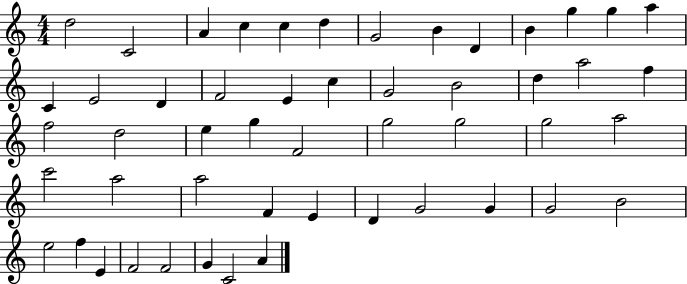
D5/h C4/h A4/q C5/q C5/q D5/q G4/h B4/q D4/q B4/q G5/q G5/q A5/q C4/q E4/h D4/q F4/h E4/q C5/q G4/h B4/h D5/q A5/h F5/q F5/h D5/h E5/q G5/q F4/h G5/h G5/h G5/h A5/h C6/h A5/h A5/h F4/q E4/q D4/q G4/h G4/q G4/h B4/h E5/h F5/q E4/q F4/h F4/h G4/q C4/h A4/q